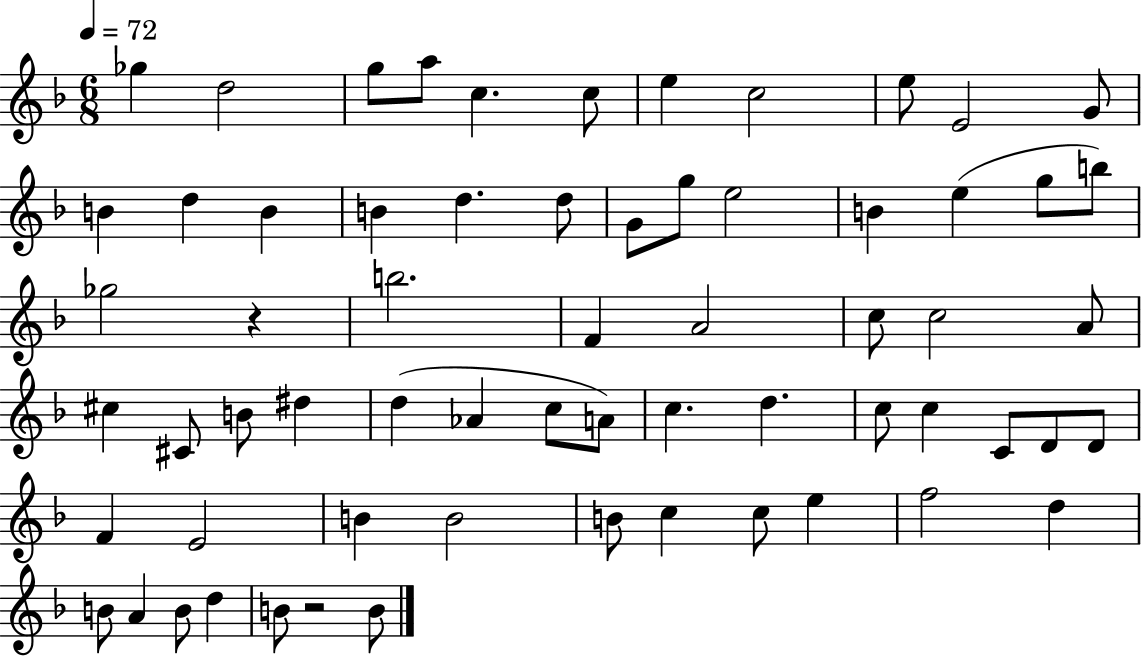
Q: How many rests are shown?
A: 2